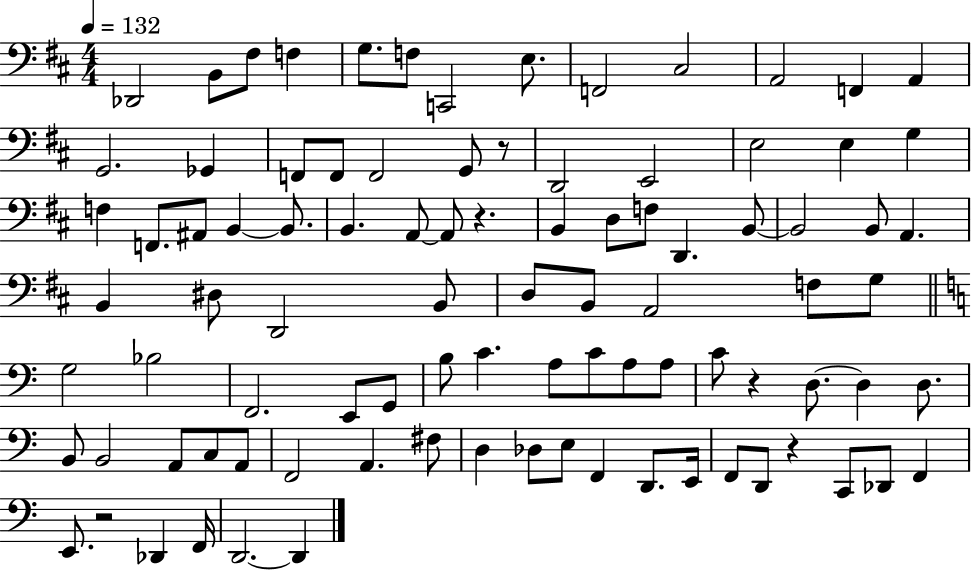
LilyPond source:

{
  \clef bass
  \numericTimeSignature
  \time 4/4
  \key d \major
  \tempo 4 = 132
  des,2 b,8 fis8 f4 | g8. f8 c,2 e8. | f,2 cis2 | a,2 f,4 a,4 | \break g,2. ges,4 | f,8 f,8 f,2 g,8 r8 | d,2 e,2 | e2 e4 g4 | \break f4 f,8. ais,8 b,4~ b,8. | b,4. a,8~ a,8 r4. | b,4 d8 f8 d,4. b,8~ | b,2 b,8 a,4. | \break b,4 dis8 d,2 b,8 | d8 b,8 a,2 f8 g8 | \bar "||" \break \key a \minor g2 bes2 | f,2. e,8 g,8 | b8 c'4. a8 c'8 a8 a8 | c'8 r4 d8.~ d4 d8. | \break b,8 b,2 a,8 c8 a,8 | f,2 a,4. fis8 | d4 des8 e8 f,4 d,8. e,16 | f,8 d,8 r4 c,8 des,8 f,4 | \break e,8. r2 des,4 f,16 | d,2.~ d,4 | \bar "|."
}